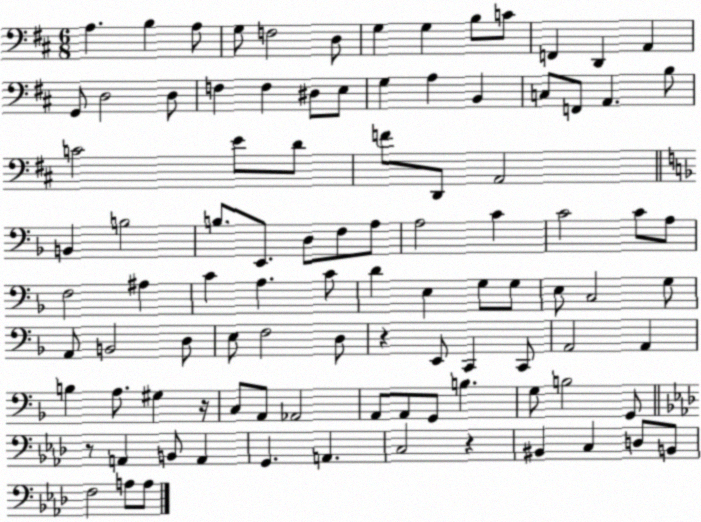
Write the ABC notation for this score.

X:1
T:
M:6/8
L:1/8
K:D clef=bass
A,3 B,2 A, | G, =F,4 D, | G,2 G,2 B, =C | =F,,2 D,,2 A,,2 |
G,, D,4 D, | =F,2 =F,2 ^D, E, | G,2 A,2 B,,2 | =C, =F,, A,,3 B, |
=C4 E D | =F D,, A,,4 ||
K:F clef=bass
=B,,2 =B,4 | =B,3/2 E,,3/2 D, F, A, | A,4 C2 | C4 C A, |
F,4 ^A,2 | C2 A,3 C | D2 E,2 G, G, | E, C,4 G, |
A,, =B,,4 D, | E, F,4 D, | z2 E,, C,,2 C,, | A,,4 A,,2 |
=B,2 A,3/2 ^G,2 z/2 | C, A,, _A,,4 | A,, A,, G,, =B,3 | G, =B,4 G,, ||
K:Ab clef=bass
z =A,,2 =B,, =A,,2 | G,,3 =A,,3 | C,4 z2 | ^B,,2 C,2 =D, =B,, |
F,4 =A, =A, |]